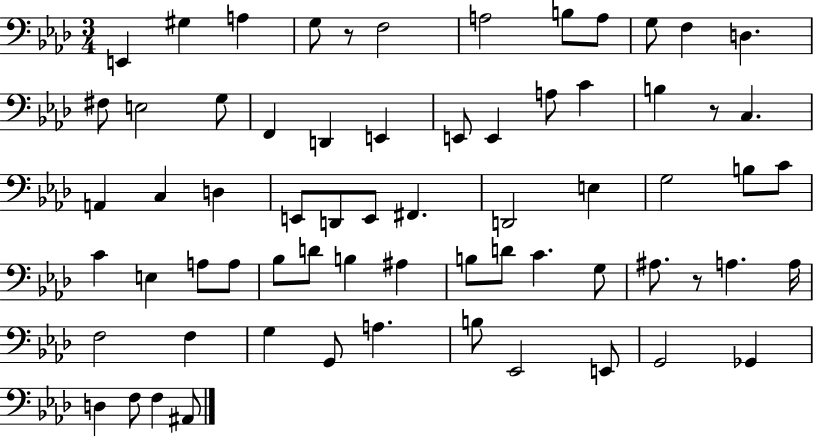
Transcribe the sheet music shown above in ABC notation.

X:1
T:
M:3/4
L:1/8
K:Ab clef=bass
=E,,2 ^G,2 =A,2 | G, z F,4 | =A,4 =B, =A, | G, F,2 =D,3 |
^F, =E,4 G, | F,,2 =D,,2 =E,,2 | =E,, =E,,2 =A, C2 | =B,2 z C,3 |
=A,,2 C,2 =D,2 | =E,, =D,, =E,, ^F,,3 | =D,,4 =E,2 | G,4 =B, C |
C2 =E,2 =A, =A, | B, =D =B,2 ^A,2 | =B, =D C3 G, | ^A,3/2 z =A,3 =A,/2 |
F,4 F,2 | G,2 G,, =A,3 | =B, E,,4 =E,, | G,,4 _G,,2 |
=D,2 F, F,2 ^A,, |]